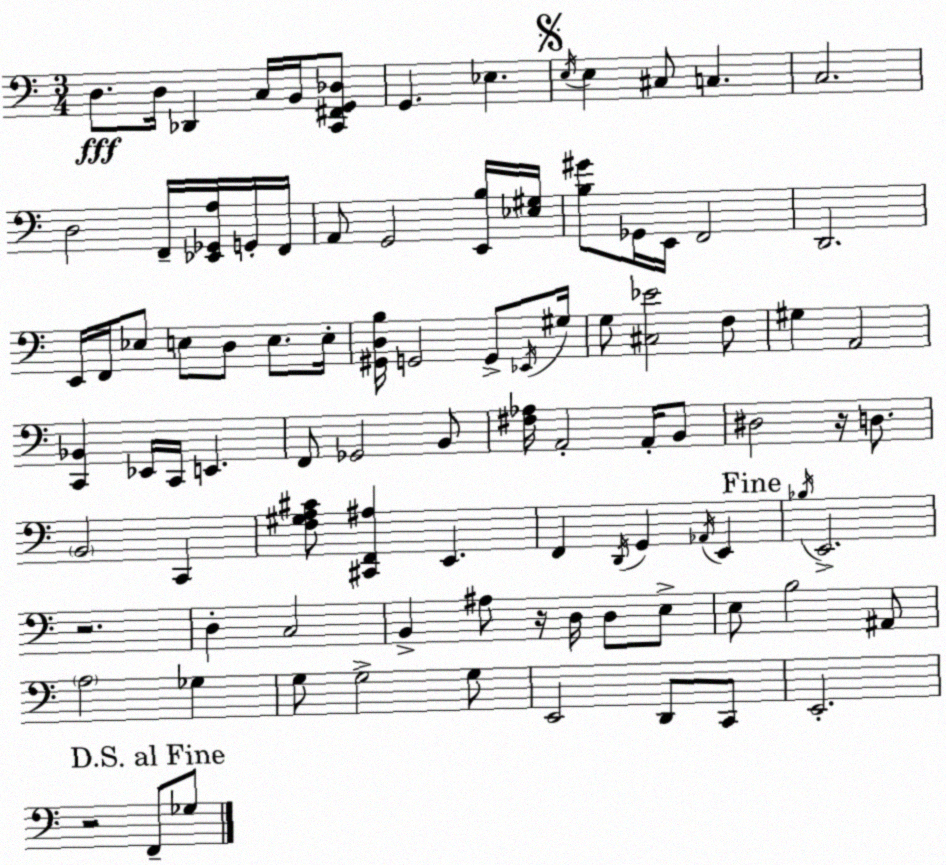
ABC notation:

X:1
T:
M:3/4
L:1/8
K:Am clef=bass
!fff!D,3/2 D,/2 _D,,2 C,/2 B,,/2 [C,,^F,,G,,_D,] | G,,3 _E,3 !segno!| {/E,/2} E,2 ^C, =C,3 | C,6 |
D,4 !tenuto!F,,/2 [_E,,_G,,A,]/2 .=G,,/2 F,,/2 | A,, G,,4 [E,,B,]/2 [_E,^G,]/2 | [B,^G] _G,,/2 E,,/2 F,,4 | D,,6 |
E,,/2 F,,/2 _E, =E, D, =E,3/2 .=E,/2 | [^G,,D,B,]/2 =G,,4 !accent!=G,, {/_E,,/2} ^G,/2 | G, [^C,_E]4 F, | ^G,2 A,,4 |
[C,,_B,,]2 _E,,/2 C,,/2 =E,,3 | F,, _G,,4 B,, | [^F,_A,]/2 .=A,,4 .=A,,/2 B,, | ^D,4 z/2 =D,3/2 |
B,,4 C,,2 | [F,^G,A,^C] [^C,,F,,^A,]2 E,,3 | F,,2 {/D,,/2} G,,2 {/_A,,/2} E,,2 "^Fine"| {/_B,/2} !accent!E,,6 |
z6 | .D,2 C,4 | !accent!B,,2 ^A, z/2 D,/2 D, !accent!E, | E, B,4 ^A,, |
A,4 _G,2 | G, !accent!G,4 G, | E,,4 D,, C,, | .E,,6 |
z4 !tenuto!F,, _G, "^D.S. al Fine"|]